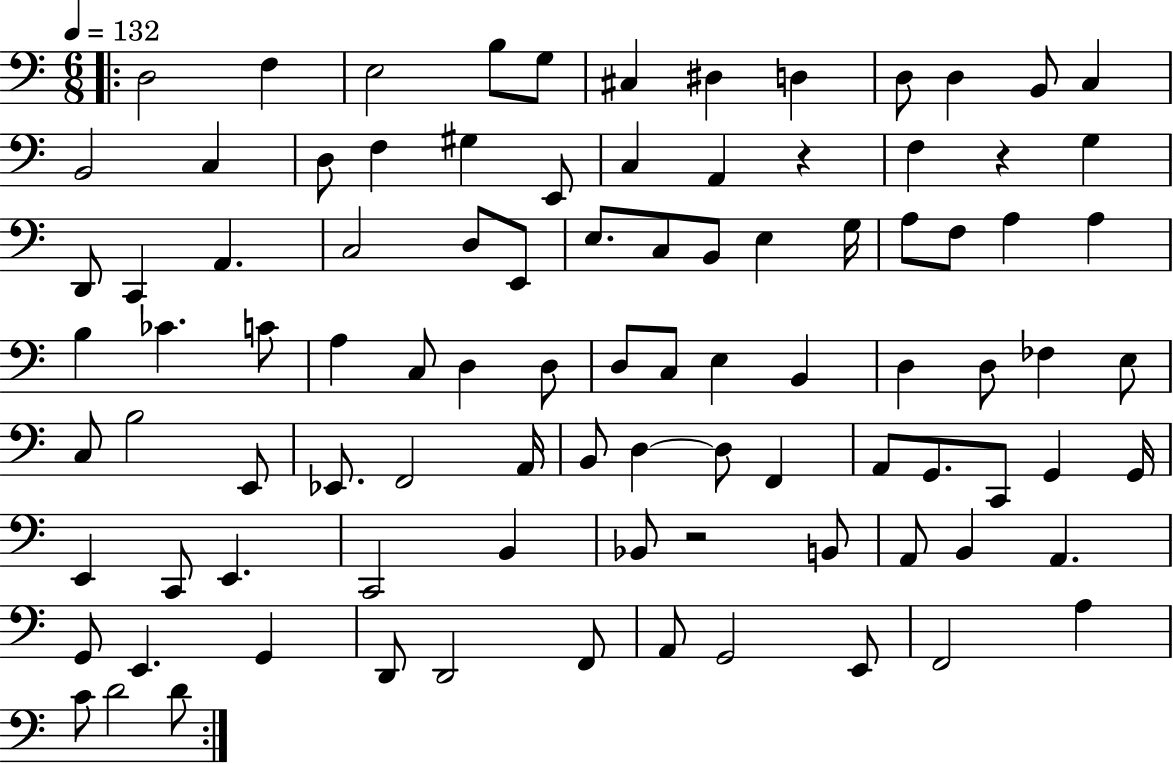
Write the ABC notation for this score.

X:1
T:
M:6/8
L:1/8
Q:1/4=132
K:C clef=bass
|: D,4 F,2 | E,4 B, G, | ^C,2 ^D,2 =D,2 | D, D,2 B,, C,2 |
B,,4 C,2 | D, F,2 ^G,2 E,, | C,2 A,,2 z2 | F,2 z2 G,2 |
D,, C,,2 A,,3 | C,4 D, E,, | E,3/2 C, B,, E,2 G,/2 | A, F, A,2 A,2 |
B,2 _C3 =C | A,2 C, D,2 D, | D, C, E,2 B,,2 | D,2 D, _F,2 E, |
C, B,4 E,, | _E,,3/2 F,,4 A,,/2 | B,, D,2- D, F,,2 | A,, G,,3/2 C,, G,,2 G,,/2 |
E,,2 C,, E,,3 | C,,4 B,,2 | _B,, z4 =B,, | A,, B,,2 A,,3 |
G,, E,,3 G,,2 | D,, D,,4 F,, | A,, G,,4 E,, | F,,4 A,2 |
C D4 D :|